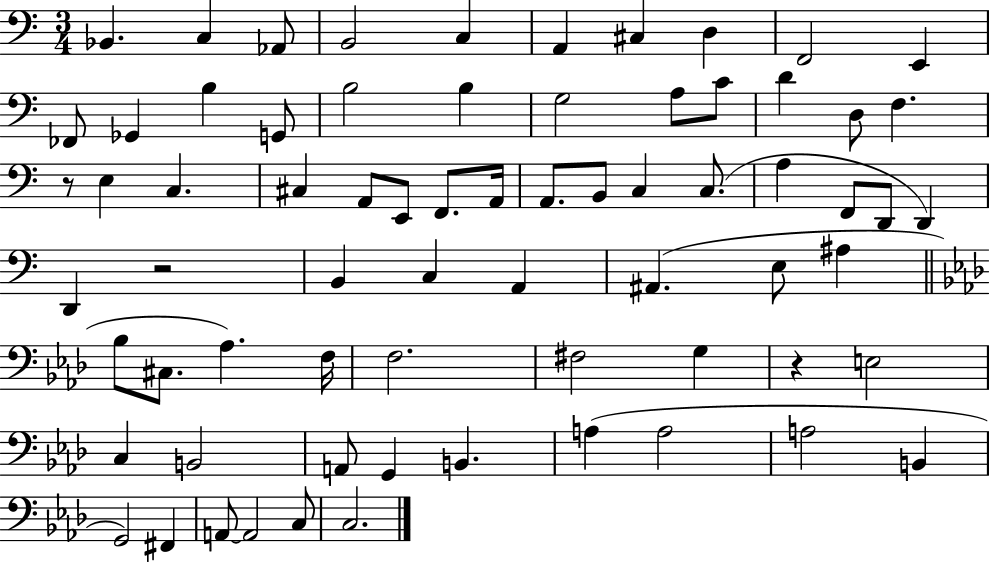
{
  \clef bass
  \numericTimeSignature
  \time 3/4
  \key c \major
  bes,4. c4 aes,8 | b,2 c4 | a,4 cis4 d4 | f,2 e,4 | \break fes,8 ges,4 b4 g,8 | b2 b4 | g2 a8 c'8 | d'4 d8 f4. | \break r8 e4 c4. | cis4 a,8 e,8 f,8. a,16 | a,8. b,8 c4 c8.( | a4 f,8 d,8 d,4) | \break d,4 r2 | b,4 c4 a,4 | ais,4.( e8 ais4 | \bar "||" \break \key aes \major bes8 cis8. aes4.) f16 | f2. | fis2 g4 | r4 e2 | \break c4 b,2 | a,8 g,4 b,4. | a4( a2 | a2 b,4 | \break g,2) fis,4 | a,8~ a,2 c8 | c2. | \bar "|."
}